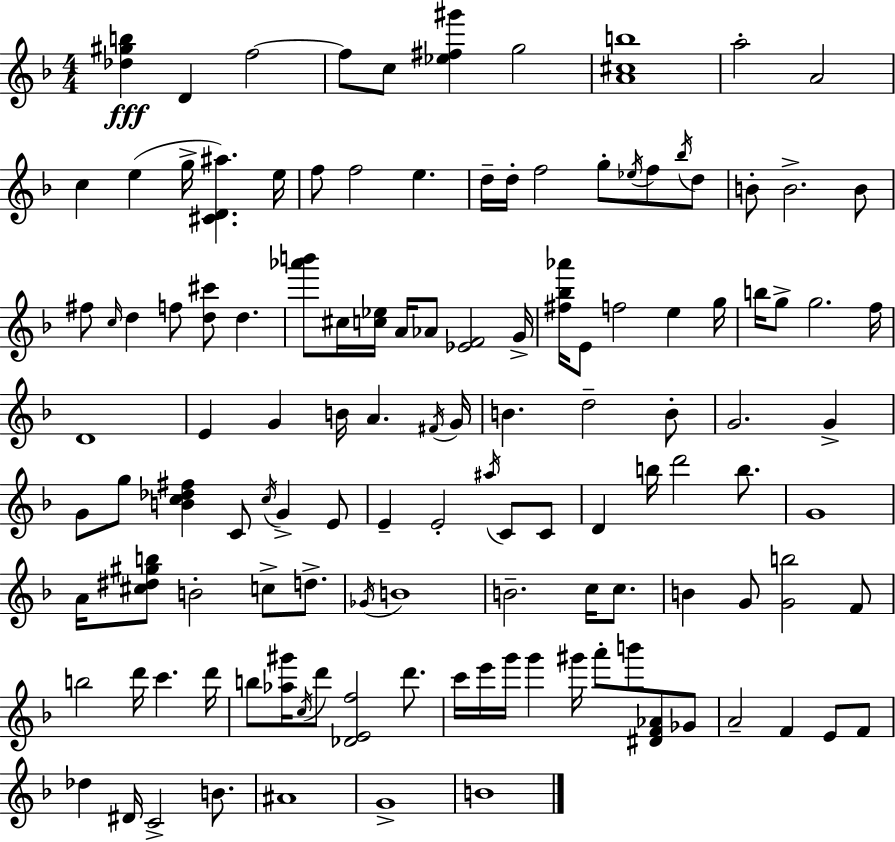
[Db5,G#5,B5]/q D4/q F5/h F5/e C5/e [Eb5,F#5,G#6]/q G5/h [A4,C#5,B5]/w A5/h A4/h C5/q E5/q G5/s [C#4,D4,A#5]/q. E5/s F5/e F5/h E5/q. D5/s D5/s F5/h G5/e {Eb5/s} F5/e {Bb5/s} D5/e B4/e B4/h. B4/e F#5/e {C5/s} D5/q F5/e [D5,C#6]/e D5/q. [Ab6,B6]/e C#5/s [C5,Eb5]/s A4/s Ab4/e [Eb4,F4]/h G4/s [F#5,Bb5,Ab6]/s E4/e F5/h E5/q G5/s B5/s G5/e G5/h. F5/s D4/w E4/q G4/q B4/s A4/q. {F#4/s} G4/s B4/q. D5/h B4/e G4/h. G4/q G4/e G5/e [B4,C5,Db5,F#5]/q C4/e {C5/s} G4/q E4/e E4/q E4/h {A#5/s} C4/e C4/e D4/q B5/s D6/h B5/e. G4/w A4/s [C#5,D#5,G#5,B5]/e B4/h C5/e D5/e. {Gb4/s} B4/w B4/h. C5/s C5/e. B4/q G4/e [G4,B5]/h F4/e B5/h D6/s C6/q. D6/s B5/e [Ab5,G#6]/s {C5/s} D6/e [Db4,E4,F5]/h D6/e. C6/s E6/s G6/s G6/q G#6/s A6/e B6/e [D#4,F4,Ab4]/e Gb4/e A4/h F4/q E4/e F4/e Db5/q D#4/s C4/h B4/e. A#4/w G4/w B4/w